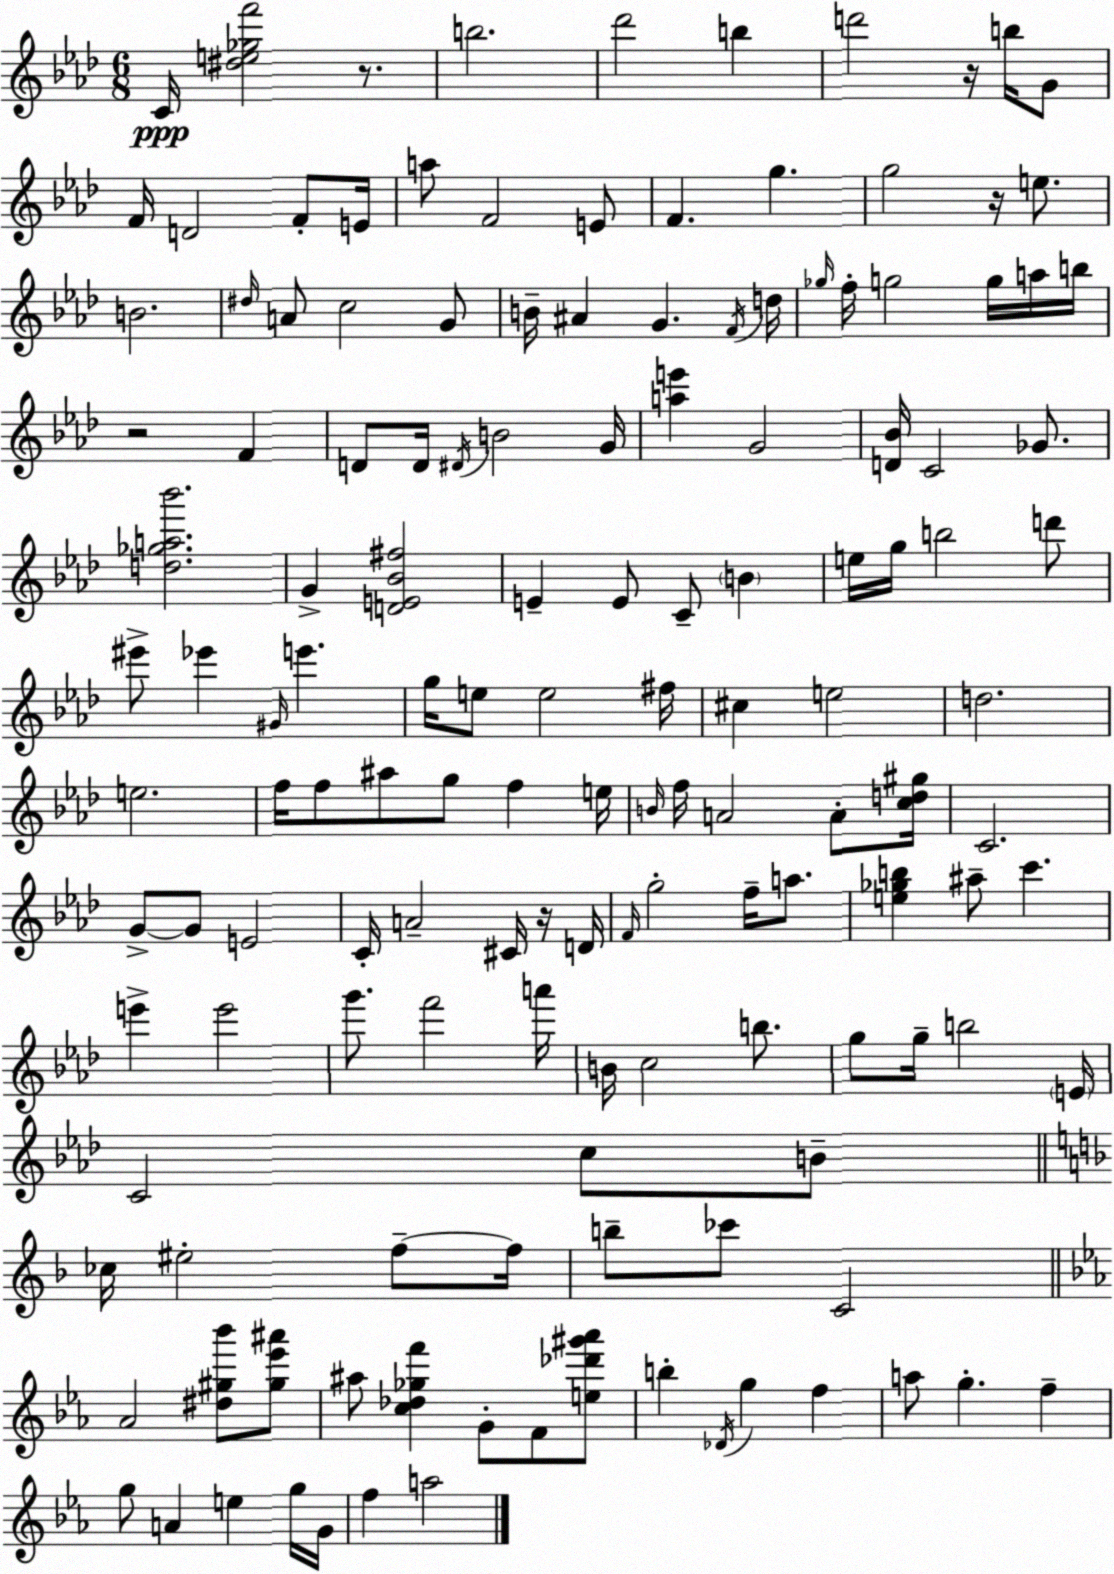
X:1
T:
M:6/8
L:1/8
K:Ab
!ppp!C/2 [^d=e_gf']4 z3/2 | =b6 | d'4 =b2 | =d'4 z/2 =b/2 G |
F/2 =D4 .F =E/2 | =a F4 =E | F3 g3 | g4 z/2 =e3/2 |
=B6 | {^d/2} =A c4 G | !tenuto!=B/2 ^A2 G3 {/F/2} =d/2 | {_g/2} .f/2 =g4 =g/2 =a/2 =b/2 |
z4 F2 | =D =D/2 {/^D/2} =B4 G/2 | [=a=e']2 G4 | [=DB]/2 C4 _G3/2 |
[=d_g=ab']6 | !accent!G2 [=D=EB^f]4 | !tenuto!=E2 =E !tenuto!C =B2 | =e/2 g/2 =b4 =d' |
!accent!^e' _e'2 {^G/2} =e'3 | g/2 =e =e4 ^f/2 | ^c2 =e4 | =d6 |
=e6 | f/2 f ^a g f2 =e/2 | {=B/2} f/2 =A4 .=A [c=d^g]/2 | C6 |
!accent!G- G =E4 | .C/2 !tenuto!=A4 ^C/2 z/2 =D/2 | {F/2} .g4 !tenuto!f/2 =a3/2 | [=e_g=b]2 !tenuto!^a c'3 |
!accent!=e'2 =e'4 | g'3/2 f'4 =a'/2 | =B/2 c4 =b3/2 | g !tenuto!g/2 =b4 =E/2 |
C4 c !tenuto!=B ||
K:F
_c/2 .^e4 !tenuto!f- f/2 | !tenuto!=b _c' =C4 ||
K:Eb
A4 [^d^gb'] [^ge'^a'] | ^a [c_d_gf']2 .=G F [=e_d'^g'_a'] | .=b2 {/_D/2} g2 f2 | =a .g3 !tenuto!f2 |
g =A2 =e2 g/2 G/2 | f2 =a4 |]